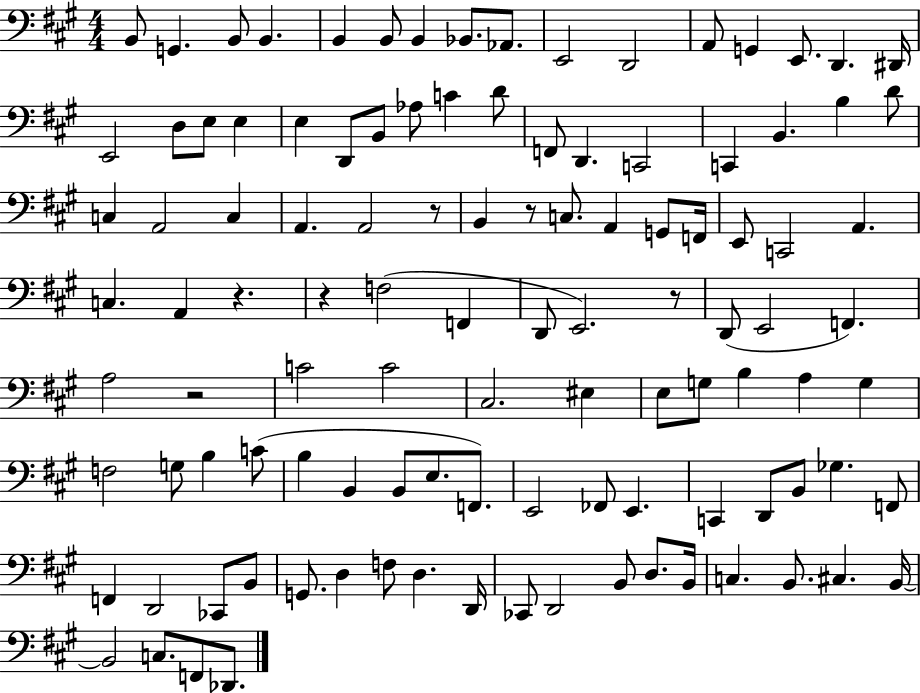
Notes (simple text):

B2/e G2/q. B2/e B2/q. B2/q B2/e B2/q Bb2/e. Ab2/e. E2/h D2/h A2/e G2/q E2/e. D2/q. D#2/s E2/h D3/e E3/e E3/q E3/q D2/e B2/e Ab3/e C4/q D4/e F2/e D2/q. C2/h C2/q B2/q. B3/q D4/e C3/q A2/h C3/q A2/q. A2/h R/e B2/q R/e C3/e. A2/q G2/e F2/s E2/e C2/h A2/q. C3/q. A2/q R/q. R/q F3/h F2/q D2/e E2/h. R/e D2/e E2/h F2/q. A3/h R/h C4/h C4/h C#3/h. E#3/q E3/e G3/e B3/q A3/q G3/q F3/h G3/e B3/q C4/e B3/q B2/q B2/e E3/e. F2/e. E2/h Fb2/e E2/q. C2/q D2/e B2/e Gb3/q. F2/e F2/q D2/h Cb2/e B2/e G2/e. D3/q F3/e D3/q. D2/s Cb2/e D2/h B2/e D3/e. B2/s C3/q. B2/e. C#3/q. B2/s B2/h C3/e. F2/e Db2/e.